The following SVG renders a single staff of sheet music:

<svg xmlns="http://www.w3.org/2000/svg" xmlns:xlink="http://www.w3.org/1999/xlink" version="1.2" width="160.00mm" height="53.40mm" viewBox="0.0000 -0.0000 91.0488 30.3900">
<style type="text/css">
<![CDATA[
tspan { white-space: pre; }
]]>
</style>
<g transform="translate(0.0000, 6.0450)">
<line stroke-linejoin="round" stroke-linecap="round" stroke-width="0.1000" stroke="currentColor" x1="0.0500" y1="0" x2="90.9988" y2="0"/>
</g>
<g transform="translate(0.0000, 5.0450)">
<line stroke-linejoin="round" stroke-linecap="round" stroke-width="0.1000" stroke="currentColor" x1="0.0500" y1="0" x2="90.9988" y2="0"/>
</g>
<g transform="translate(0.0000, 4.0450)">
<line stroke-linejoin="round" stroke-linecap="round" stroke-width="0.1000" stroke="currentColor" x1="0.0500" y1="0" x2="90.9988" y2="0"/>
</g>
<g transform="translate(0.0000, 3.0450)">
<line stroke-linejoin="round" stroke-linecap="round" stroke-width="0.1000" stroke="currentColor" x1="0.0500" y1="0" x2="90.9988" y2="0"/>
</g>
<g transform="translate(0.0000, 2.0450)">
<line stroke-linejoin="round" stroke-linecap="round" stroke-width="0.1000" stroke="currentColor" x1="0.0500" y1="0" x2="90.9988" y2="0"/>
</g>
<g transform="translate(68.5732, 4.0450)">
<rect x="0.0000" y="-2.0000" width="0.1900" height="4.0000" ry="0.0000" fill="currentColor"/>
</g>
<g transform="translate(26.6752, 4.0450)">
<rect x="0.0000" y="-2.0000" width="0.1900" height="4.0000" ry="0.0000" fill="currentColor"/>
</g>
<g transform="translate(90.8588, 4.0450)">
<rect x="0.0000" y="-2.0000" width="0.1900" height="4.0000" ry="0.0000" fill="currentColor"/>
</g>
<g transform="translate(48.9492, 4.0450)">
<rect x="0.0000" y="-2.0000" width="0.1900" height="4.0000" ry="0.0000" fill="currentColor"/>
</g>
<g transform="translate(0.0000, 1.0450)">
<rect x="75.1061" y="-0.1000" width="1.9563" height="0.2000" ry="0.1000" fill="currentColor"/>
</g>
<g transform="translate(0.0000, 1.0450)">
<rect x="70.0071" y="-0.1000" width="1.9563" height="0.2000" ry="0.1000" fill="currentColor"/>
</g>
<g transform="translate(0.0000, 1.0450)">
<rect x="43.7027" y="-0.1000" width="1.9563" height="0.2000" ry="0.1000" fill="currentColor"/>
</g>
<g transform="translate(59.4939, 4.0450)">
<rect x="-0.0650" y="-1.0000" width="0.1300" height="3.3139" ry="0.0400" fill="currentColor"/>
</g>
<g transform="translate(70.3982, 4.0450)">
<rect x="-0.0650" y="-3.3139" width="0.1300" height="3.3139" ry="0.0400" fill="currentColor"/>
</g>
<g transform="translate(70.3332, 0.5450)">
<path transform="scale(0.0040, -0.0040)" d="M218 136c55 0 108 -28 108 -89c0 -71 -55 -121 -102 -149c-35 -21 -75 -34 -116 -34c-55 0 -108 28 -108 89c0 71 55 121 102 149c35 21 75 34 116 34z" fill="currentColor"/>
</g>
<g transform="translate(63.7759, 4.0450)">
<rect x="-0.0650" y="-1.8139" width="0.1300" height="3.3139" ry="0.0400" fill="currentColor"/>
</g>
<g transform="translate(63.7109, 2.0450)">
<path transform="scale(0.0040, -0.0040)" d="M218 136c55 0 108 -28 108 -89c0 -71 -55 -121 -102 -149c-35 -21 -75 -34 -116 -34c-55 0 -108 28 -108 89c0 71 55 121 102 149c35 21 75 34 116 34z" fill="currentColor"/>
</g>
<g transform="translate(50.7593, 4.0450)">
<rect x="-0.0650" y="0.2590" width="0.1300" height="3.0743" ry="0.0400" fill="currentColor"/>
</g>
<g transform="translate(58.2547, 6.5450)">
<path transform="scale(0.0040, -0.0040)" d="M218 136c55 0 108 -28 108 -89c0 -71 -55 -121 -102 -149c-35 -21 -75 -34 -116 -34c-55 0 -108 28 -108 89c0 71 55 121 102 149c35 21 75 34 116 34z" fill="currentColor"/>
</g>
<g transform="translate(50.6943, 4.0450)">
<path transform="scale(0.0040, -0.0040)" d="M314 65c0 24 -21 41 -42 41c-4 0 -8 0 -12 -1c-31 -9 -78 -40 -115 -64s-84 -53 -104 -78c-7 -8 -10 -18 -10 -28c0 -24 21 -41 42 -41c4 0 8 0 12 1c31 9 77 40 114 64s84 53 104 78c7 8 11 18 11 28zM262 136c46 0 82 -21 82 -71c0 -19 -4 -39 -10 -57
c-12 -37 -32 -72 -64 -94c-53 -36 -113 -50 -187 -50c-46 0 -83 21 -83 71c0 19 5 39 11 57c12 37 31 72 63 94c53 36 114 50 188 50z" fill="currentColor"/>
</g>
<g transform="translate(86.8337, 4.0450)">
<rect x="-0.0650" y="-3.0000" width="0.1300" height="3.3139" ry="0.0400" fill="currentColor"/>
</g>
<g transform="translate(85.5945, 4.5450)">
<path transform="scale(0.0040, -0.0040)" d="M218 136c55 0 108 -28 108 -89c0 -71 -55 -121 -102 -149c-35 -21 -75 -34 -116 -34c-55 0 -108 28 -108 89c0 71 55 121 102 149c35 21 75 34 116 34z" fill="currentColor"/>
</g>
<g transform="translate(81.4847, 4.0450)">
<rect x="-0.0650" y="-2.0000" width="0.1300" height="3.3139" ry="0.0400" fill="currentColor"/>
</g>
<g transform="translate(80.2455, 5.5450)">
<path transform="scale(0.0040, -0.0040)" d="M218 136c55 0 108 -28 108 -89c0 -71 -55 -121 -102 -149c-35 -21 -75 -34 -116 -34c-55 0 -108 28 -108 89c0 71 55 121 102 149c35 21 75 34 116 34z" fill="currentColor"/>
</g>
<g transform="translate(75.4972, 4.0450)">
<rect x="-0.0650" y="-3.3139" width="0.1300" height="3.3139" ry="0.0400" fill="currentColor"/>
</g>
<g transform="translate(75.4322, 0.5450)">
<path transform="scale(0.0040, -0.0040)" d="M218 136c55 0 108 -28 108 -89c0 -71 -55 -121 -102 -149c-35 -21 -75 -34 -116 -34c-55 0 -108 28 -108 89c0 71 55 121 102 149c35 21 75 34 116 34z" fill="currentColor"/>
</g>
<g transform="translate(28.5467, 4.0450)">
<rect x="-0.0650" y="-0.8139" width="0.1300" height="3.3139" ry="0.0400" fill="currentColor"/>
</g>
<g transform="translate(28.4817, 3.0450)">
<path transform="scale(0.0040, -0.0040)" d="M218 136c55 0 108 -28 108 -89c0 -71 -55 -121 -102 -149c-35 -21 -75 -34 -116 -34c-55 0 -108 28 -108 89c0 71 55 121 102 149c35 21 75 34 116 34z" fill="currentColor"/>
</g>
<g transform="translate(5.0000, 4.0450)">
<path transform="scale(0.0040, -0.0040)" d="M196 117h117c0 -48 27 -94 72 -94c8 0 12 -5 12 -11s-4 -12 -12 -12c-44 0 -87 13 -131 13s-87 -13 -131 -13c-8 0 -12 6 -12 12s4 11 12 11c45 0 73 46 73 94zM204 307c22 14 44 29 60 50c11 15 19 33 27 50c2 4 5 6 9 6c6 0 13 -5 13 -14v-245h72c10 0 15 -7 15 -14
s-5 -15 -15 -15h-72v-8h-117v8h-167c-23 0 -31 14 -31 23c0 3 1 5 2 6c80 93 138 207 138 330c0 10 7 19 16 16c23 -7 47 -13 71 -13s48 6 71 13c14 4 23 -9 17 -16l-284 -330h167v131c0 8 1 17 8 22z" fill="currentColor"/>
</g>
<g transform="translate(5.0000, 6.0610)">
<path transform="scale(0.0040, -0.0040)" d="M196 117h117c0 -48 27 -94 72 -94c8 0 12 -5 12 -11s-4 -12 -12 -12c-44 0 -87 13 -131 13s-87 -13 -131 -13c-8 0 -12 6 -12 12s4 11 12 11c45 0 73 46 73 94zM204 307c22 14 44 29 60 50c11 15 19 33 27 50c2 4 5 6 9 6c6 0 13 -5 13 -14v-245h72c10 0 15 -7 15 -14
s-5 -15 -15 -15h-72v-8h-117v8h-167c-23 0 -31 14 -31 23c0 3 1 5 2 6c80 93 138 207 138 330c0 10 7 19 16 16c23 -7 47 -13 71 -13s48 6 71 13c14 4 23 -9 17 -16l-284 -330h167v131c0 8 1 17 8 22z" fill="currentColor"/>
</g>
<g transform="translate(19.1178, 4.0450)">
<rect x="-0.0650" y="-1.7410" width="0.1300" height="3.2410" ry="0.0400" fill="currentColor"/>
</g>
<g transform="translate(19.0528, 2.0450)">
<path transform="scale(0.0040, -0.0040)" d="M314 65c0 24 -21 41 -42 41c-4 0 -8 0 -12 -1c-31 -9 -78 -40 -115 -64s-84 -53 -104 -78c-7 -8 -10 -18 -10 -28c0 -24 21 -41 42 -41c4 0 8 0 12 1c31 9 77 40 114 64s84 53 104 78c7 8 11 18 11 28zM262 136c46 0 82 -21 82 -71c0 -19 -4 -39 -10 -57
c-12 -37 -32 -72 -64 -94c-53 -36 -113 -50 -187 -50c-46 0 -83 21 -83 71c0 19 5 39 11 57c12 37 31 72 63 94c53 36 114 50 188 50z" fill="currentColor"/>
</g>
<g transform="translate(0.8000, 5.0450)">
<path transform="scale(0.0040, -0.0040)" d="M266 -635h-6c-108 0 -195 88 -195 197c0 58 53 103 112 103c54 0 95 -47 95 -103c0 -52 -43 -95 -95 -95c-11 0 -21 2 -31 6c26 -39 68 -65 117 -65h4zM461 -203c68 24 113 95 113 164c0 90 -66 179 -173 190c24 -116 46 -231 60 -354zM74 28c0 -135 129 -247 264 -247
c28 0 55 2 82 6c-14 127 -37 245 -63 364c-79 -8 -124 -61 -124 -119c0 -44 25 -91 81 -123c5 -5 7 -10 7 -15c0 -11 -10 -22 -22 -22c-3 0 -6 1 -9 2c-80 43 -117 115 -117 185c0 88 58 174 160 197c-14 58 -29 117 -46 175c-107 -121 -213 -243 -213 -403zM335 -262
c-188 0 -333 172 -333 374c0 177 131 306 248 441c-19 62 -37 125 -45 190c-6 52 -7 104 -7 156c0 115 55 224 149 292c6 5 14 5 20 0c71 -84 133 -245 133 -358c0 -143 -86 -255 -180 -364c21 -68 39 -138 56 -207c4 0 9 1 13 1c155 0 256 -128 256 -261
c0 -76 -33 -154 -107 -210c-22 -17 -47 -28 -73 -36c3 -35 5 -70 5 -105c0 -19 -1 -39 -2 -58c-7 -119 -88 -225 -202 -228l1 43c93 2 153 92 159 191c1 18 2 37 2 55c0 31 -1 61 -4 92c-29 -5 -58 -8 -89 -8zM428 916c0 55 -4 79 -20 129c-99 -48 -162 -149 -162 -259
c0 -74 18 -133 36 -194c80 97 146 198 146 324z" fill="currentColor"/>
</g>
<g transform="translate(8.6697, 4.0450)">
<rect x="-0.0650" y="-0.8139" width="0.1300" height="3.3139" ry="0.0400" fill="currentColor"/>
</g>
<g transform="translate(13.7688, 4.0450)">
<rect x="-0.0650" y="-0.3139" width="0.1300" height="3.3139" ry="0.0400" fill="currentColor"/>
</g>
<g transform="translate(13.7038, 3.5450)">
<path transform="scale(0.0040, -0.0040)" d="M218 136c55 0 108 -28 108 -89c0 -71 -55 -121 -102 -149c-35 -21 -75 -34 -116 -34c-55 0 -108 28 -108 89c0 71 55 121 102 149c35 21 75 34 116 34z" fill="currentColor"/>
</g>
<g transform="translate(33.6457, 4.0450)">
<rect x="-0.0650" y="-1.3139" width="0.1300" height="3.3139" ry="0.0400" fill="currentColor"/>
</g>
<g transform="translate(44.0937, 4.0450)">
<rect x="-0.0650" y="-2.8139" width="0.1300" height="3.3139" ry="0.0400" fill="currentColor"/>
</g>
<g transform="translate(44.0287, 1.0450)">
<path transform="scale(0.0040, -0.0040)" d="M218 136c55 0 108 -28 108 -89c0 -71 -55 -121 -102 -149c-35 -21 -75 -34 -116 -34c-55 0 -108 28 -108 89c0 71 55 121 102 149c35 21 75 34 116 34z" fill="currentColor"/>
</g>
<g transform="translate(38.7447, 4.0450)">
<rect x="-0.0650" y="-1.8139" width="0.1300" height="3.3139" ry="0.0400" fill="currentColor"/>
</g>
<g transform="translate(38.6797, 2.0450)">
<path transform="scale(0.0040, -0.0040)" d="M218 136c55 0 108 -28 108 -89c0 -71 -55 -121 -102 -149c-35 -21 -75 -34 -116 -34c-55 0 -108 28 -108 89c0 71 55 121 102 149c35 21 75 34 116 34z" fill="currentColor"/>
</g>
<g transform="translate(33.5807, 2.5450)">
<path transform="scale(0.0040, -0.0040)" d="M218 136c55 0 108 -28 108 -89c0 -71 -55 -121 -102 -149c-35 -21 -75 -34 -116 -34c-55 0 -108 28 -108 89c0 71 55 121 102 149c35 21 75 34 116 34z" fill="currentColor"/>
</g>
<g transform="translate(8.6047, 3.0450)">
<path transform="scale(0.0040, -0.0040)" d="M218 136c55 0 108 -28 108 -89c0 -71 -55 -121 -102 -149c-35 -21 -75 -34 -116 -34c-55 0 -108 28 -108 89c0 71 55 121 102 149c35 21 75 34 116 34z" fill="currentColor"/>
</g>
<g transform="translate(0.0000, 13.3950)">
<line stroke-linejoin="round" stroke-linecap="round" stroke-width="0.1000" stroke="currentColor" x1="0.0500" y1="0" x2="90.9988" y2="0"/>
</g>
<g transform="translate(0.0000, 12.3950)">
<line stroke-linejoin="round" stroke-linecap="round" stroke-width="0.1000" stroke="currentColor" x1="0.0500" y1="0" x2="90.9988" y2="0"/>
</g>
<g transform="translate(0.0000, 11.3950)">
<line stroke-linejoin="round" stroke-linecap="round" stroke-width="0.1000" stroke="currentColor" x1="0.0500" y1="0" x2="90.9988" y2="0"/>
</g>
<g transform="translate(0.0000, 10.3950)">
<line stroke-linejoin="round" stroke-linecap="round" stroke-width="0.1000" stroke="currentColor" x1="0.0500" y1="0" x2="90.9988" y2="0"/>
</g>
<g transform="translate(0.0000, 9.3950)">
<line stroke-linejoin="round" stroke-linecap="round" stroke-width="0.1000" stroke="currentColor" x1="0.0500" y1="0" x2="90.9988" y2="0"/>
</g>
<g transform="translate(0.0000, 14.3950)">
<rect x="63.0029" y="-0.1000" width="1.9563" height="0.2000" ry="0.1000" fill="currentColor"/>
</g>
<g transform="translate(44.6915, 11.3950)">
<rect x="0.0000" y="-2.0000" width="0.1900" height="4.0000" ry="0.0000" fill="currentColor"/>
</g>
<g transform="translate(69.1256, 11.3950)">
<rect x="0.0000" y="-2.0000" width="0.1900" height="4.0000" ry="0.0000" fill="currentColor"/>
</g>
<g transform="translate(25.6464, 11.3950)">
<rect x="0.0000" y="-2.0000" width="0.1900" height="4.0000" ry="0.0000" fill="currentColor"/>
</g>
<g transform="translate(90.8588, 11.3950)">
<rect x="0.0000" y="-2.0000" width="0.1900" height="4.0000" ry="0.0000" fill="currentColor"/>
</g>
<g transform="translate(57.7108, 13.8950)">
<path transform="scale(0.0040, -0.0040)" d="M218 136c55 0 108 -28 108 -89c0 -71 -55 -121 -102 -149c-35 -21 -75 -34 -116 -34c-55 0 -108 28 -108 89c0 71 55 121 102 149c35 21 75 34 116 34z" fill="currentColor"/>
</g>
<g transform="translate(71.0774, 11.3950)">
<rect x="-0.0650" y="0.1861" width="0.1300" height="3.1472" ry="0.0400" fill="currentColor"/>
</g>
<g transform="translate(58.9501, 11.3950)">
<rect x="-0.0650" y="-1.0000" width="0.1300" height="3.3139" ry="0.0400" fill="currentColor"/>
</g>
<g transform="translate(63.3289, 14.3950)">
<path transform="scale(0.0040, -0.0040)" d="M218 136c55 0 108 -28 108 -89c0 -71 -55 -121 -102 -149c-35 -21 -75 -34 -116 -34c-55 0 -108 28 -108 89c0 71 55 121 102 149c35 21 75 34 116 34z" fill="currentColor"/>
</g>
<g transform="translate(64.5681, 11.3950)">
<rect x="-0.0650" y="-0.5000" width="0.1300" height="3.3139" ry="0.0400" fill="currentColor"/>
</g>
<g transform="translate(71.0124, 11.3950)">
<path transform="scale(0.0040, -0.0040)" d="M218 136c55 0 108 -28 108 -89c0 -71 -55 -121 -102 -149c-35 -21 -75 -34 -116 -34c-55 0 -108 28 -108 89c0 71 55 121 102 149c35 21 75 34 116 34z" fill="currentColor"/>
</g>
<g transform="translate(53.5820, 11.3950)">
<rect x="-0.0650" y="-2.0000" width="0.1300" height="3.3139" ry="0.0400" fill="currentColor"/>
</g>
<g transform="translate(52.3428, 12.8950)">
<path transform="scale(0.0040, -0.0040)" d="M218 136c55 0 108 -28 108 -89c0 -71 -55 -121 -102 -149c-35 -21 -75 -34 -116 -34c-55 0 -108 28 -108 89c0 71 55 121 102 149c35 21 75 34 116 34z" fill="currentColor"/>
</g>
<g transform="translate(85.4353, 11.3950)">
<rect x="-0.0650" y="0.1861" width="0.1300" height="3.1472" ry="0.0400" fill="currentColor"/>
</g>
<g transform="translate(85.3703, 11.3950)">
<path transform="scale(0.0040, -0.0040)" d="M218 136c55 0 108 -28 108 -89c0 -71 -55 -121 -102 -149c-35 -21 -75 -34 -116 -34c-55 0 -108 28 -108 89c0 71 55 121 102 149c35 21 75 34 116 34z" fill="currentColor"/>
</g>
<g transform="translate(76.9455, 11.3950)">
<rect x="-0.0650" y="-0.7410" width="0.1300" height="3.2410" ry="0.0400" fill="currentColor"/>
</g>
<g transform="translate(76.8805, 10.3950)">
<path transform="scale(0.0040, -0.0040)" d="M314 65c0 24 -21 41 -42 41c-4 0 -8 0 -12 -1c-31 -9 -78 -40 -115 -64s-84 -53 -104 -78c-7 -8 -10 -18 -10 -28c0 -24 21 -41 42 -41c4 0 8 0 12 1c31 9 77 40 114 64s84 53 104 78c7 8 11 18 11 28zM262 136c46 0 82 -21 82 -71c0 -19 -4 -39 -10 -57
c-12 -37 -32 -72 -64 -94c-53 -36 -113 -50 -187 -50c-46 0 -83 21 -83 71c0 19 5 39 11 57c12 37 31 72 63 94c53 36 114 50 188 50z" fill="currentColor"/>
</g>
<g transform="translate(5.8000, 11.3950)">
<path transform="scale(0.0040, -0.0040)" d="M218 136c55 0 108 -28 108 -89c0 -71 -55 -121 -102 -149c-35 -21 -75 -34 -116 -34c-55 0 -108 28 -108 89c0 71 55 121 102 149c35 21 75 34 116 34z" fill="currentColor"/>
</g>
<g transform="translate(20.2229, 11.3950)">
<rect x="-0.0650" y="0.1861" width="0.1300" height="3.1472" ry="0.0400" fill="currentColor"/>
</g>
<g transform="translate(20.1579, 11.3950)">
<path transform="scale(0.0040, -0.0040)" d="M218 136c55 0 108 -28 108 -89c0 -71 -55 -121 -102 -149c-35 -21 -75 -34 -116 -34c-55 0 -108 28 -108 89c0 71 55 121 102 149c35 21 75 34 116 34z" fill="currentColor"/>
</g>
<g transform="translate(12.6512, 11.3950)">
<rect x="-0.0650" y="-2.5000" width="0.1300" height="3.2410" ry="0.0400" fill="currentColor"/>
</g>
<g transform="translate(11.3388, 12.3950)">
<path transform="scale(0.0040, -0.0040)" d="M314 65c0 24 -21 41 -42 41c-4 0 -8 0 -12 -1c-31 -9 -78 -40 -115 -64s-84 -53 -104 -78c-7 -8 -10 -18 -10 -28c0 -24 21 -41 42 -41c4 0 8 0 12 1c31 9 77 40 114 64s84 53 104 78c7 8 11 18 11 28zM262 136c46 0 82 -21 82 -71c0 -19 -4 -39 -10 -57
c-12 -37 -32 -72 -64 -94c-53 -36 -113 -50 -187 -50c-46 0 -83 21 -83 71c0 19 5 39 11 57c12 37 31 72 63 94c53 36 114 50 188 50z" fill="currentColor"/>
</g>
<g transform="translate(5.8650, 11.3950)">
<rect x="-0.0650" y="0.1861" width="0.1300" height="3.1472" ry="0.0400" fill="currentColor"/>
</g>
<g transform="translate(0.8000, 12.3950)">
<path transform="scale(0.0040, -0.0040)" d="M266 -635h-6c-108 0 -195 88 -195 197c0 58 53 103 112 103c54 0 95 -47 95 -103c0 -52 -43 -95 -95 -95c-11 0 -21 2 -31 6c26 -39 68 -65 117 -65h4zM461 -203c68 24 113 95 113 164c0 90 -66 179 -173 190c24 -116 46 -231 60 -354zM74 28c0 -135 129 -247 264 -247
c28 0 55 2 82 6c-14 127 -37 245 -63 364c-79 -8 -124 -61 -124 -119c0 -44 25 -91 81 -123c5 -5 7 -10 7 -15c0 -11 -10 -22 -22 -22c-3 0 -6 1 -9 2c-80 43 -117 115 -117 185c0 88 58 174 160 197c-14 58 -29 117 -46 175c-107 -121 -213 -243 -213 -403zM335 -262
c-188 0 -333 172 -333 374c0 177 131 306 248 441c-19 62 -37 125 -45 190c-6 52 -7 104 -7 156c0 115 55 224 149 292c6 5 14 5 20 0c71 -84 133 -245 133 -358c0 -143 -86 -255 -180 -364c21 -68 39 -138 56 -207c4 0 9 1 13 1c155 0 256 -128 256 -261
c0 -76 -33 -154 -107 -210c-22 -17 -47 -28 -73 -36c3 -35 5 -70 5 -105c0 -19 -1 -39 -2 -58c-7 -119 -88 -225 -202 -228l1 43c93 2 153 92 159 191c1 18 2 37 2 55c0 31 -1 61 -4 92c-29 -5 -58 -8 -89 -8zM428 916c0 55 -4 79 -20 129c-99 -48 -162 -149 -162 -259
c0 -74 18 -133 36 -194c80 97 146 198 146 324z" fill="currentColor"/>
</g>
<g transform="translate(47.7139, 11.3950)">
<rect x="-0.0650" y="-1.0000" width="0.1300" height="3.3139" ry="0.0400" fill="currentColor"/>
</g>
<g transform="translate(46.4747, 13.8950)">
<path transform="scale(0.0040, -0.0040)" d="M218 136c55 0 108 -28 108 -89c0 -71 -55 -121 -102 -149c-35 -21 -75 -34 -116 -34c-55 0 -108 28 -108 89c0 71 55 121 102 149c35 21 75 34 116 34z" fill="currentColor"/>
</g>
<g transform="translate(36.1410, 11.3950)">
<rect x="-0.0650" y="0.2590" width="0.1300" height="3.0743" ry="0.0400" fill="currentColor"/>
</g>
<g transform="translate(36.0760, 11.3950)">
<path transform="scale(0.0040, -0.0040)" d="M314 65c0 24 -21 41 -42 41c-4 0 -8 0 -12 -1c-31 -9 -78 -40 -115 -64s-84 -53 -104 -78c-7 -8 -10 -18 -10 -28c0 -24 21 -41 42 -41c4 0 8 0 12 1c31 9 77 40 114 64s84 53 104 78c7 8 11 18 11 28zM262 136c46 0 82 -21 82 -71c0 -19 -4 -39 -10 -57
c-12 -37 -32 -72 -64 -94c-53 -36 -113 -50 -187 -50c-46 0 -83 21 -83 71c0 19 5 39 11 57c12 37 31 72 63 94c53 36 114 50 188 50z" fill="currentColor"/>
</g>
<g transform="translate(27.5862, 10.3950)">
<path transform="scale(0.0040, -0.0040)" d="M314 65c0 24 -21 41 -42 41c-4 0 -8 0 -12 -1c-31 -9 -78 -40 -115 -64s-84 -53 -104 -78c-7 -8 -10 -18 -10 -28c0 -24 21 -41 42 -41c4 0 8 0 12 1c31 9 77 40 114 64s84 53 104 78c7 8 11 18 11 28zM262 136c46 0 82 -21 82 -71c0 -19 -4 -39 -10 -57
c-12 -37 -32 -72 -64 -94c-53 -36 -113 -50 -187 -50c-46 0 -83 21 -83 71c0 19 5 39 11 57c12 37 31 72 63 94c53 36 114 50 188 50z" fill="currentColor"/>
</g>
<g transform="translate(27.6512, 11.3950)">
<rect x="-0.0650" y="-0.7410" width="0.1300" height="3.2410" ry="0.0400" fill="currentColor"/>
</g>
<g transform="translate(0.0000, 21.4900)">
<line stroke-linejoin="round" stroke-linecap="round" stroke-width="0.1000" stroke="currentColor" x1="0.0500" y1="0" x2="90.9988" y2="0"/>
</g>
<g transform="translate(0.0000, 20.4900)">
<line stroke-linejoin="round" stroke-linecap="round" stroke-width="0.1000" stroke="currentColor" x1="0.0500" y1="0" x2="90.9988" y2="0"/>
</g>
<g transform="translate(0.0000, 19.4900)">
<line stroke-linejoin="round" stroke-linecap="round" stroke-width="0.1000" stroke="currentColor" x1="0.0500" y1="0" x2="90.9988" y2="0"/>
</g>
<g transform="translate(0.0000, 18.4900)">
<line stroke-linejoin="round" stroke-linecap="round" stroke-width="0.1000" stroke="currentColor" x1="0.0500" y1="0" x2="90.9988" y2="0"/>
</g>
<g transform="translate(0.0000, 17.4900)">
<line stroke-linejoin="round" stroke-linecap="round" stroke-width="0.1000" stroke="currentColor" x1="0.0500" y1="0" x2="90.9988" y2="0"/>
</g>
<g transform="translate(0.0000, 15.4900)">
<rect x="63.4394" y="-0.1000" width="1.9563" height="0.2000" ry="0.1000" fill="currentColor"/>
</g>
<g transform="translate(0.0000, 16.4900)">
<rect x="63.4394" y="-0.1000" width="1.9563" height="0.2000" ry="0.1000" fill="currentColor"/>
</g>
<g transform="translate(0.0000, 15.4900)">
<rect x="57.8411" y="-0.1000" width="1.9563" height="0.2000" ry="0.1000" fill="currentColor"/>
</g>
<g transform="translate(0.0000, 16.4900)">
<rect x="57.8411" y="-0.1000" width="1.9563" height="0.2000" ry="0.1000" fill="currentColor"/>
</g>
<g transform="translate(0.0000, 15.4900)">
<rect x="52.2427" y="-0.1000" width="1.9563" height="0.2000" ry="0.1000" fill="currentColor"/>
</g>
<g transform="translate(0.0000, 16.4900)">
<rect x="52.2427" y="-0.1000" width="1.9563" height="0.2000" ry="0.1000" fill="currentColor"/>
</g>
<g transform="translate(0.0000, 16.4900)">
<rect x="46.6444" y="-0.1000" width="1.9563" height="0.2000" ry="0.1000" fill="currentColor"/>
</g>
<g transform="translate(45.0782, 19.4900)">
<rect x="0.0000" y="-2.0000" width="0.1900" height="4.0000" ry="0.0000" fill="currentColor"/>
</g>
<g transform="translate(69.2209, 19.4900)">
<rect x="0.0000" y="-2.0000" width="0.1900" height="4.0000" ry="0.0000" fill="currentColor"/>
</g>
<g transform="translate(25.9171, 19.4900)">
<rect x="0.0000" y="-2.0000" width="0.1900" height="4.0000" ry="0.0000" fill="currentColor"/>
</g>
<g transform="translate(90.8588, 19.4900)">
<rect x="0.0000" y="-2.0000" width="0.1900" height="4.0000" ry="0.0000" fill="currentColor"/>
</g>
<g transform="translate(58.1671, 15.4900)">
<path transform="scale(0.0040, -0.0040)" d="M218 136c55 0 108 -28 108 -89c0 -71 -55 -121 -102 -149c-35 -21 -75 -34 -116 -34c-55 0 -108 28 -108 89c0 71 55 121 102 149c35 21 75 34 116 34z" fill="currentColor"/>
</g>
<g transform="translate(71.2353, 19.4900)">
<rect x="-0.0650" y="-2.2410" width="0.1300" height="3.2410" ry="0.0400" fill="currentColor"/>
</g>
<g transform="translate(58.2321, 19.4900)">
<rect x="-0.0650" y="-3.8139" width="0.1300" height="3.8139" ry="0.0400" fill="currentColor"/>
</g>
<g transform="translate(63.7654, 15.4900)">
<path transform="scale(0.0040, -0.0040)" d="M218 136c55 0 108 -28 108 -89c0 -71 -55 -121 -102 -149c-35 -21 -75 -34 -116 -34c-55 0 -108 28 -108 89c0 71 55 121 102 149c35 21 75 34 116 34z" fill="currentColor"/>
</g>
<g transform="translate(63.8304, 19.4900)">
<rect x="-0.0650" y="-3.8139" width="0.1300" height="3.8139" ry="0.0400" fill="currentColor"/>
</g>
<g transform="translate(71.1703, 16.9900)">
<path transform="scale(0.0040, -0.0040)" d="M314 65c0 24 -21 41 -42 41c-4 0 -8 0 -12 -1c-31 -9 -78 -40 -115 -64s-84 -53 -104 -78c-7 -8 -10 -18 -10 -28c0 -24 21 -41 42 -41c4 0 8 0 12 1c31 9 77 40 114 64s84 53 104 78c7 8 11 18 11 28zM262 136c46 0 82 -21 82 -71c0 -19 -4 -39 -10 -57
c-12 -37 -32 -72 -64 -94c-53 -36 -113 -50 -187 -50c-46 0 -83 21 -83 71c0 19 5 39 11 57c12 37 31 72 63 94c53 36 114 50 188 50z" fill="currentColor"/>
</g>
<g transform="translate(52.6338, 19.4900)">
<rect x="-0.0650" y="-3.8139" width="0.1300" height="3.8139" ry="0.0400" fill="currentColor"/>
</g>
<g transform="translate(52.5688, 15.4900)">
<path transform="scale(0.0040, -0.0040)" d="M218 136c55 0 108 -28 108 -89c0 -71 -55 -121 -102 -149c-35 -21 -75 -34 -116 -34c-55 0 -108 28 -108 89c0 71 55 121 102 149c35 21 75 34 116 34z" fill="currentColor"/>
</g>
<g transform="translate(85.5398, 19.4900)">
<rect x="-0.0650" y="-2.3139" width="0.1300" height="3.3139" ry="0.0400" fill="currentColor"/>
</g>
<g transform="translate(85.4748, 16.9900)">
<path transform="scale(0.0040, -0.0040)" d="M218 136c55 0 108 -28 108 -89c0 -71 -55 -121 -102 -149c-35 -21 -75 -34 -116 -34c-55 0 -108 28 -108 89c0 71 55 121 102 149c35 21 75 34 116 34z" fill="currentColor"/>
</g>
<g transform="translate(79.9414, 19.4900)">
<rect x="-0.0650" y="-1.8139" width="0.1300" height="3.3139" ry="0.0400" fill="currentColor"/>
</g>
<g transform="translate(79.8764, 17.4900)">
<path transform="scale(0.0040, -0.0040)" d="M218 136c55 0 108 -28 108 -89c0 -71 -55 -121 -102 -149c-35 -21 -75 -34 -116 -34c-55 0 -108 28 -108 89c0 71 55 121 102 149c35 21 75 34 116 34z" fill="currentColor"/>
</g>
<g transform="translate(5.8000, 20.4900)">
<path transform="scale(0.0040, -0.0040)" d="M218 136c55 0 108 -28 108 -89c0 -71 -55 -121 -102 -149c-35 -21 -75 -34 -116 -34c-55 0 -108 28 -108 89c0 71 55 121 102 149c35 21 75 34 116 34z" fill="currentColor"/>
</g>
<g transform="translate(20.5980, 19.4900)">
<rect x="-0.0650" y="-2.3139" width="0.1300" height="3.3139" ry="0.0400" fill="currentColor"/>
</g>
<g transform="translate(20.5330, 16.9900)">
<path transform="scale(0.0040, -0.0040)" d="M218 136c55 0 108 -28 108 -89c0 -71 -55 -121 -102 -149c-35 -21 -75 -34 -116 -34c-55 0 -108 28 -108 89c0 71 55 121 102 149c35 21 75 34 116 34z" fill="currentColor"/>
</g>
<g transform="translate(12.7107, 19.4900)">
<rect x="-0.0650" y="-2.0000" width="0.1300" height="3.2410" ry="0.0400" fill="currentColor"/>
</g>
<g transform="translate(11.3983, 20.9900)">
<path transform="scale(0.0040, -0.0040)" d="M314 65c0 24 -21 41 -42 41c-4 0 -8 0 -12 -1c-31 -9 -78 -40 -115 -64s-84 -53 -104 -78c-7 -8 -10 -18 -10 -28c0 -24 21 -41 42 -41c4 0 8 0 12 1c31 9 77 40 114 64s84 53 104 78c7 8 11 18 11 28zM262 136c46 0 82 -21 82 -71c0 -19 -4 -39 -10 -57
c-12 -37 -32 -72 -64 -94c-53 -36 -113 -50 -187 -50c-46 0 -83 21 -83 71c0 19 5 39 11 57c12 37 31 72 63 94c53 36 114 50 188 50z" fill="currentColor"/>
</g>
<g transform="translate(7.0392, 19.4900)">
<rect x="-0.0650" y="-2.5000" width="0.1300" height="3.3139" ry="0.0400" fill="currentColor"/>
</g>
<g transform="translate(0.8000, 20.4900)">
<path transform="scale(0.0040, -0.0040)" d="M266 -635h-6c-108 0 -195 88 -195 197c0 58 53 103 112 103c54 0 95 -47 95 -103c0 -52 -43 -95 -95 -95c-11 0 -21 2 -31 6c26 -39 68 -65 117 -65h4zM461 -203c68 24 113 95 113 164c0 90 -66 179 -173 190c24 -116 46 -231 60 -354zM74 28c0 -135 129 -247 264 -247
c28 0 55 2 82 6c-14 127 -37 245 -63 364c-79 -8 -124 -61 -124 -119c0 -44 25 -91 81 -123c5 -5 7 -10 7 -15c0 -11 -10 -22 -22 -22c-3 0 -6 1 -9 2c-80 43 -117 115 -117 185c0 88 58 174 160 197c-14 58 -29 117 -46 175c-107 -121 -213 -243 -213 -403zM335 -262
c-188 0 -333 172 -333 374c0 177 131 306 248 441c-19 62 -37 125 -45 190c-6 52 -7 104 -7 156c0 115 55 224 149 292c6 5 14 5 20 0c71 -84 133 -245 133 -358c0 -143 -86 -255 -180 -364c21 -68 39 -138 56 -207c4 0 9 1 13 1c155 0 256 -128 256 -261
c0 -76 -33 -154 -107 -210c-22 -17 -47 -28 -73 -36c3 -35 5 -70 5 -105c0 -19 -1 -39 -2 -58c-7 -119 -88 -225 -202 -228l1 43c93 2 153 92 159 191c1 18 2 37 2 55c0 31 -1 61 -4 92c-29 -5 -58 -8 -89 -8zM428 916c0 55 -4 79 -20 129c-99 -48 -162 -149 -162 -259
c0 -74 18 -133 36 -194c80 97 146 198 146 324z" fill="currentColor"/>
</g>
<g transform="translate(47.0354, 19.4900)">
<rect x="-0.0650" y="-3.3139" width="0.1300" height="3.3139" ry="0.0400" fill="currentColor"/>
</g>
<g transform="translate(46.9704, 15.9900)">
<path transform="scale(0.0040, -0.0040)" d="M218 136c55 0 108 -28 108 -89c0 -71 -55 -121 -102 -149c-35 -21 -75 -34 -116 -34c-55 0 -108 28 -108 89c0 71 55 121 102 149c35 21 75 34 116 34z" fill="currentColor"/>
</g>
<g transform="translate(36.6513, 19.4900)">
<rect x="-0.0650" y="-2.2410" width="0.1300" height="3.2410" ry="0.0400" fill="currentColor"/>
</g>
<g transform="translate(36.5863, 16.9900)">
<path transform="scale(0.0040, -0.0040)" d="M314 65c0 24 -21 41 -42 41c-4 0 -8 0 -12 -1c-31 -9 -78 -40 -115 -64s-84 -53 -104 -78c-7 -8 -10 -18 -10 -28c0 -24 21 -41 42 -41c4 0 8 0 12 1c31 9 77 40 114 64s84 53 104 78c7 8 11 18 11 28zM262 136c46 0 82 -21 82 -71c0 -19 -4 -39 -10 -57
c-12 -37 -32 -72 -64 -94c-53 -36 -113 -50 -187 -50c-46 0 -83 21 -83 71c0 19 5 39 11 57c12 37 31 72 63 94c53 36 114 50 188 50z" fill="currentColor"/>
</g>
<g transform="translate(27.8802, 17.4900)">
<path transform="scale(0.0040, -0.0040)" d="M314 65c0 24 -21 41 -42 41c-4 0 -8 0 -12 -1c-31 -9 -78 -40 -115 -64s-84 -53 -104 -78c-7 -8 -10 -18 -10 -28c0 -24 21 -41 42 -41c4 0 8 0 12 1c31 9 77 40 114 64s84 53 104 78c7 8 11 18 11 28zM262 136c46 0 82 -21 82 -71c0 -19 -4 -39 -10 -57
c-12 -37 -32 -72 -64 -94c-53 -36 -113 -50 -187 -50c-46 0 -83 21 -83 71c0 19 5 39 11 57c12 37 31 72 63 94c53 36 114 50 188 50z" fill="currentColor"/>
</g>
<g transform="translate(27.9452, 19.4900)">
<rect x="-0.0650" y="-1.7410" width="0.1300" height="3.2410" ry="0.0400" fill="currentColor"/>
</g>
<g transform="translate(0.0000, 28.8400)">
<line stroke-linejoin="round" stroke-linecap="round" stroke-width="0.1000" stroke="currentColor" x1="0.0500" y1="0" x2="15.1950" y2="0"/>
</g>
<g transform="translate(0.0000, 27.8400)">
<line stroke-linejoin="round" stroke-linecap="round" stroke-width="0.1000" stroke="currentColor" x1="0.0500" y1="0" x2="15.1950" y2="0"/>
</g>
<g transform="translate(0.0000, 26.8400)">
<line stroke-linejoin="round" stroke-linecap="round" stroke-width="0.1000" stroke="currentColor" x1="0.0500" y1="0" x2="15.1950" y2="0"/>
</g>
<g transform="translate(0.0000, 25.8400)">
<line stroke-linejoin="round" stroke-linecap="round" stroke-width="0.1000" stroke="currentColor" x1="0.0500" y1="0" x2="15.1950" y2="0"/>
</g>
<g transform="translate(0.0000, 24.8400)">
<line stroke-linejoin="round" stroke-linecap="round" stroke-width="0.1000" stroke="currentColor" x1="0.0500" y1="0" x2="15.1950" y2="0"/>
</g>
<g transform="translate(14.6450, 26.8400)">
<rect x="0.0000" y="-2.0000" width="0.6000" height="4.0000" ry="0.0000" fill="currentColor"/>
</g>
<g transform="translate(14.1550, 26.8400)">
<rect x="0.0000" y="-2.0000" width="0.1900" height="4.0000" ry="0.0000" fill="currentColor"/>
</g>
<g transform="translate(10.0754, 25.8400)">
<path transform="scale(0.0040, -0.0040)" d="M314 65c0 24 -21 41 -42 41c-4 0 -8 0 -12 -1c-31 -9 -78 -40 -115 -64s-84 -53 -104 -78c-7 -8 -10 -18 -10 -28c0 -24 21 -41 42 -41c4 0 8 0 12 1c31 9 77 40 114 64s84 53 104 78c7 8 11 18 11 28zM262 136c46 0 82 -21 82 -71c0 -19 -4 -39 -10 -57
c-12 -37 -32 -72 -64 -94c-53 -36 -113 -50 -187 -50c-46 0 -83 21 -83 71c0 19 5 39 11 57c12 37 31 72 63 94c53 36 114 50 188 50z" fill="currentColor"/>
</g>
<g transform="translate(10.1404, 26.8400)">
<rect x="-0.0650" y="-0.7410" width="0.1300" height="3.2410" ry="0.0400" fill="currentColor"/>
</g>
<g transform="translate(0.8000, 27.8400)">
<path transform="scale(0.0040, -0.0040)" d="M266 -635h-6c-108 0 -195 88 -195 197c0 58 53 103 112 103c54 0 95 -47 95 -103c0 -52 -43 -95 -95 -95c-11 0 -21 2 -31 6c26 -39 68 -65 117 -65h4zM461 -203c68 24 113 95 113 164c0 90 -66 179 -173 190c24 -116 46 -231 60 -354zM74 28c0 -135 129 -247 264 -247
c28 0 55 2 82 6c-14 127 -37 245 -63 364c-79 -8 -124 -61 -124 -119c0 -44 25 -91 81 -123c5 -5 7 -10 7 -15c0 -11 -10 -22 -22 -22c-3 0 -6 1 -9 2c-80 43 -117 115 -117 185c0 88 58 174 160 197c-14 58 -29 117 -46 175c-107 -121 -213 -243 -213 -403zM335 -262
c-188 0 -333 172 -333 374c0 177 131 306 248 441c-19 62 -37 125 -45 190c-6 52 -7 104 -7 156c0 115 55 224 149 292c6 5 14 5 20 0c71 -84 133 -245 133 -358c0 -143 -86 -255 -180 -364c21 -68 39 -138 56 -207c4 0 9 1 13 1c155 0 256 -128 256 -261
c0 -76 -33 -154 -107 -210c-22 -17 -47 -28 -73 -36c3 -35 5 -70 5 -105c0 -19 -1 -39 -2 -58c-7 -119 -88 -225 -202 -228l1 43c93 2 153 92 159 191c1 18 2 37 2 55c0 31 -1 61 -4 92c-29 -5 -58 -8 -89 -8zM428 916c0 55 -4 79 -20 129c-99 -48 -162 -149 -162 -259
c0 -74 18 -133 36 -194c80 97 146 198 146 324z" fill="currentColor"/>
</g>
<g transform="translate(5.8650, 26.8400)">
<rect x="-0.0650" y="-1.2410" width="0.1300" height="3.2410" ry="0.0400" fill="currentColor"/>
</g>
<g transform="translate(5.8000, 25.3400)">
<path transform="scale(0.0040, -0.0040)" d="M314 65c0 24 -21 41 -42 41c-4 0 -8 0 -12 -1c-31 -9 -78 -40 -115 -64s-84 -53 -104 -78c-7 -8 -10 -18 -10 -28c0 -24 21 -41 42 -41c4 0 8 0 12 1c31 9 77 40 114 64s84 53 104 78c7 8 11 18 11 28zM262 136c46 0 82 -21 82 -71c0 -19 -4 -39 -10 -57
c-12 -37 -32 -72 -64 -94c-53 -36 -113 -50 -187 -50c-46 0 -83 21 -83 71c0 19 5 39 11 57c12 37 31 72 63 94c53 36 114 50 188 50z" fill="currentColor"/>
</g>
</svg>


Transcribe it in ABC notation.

X:1
T:
M:4/4
L:1/8
K:C
d2 c2 f4 | d2 e2 f2 a2 | B4 D2 f2 | b2 b2 F2 A2 |
B2 G4 B2 | d4 B4 | D2 F2 D2 C2 | B2 d4 B2 |
G2 F4 g2 | f4 g4 | b2 c'2 c'2 c'2 | g4 f2 g2 |
e4 d4 |]